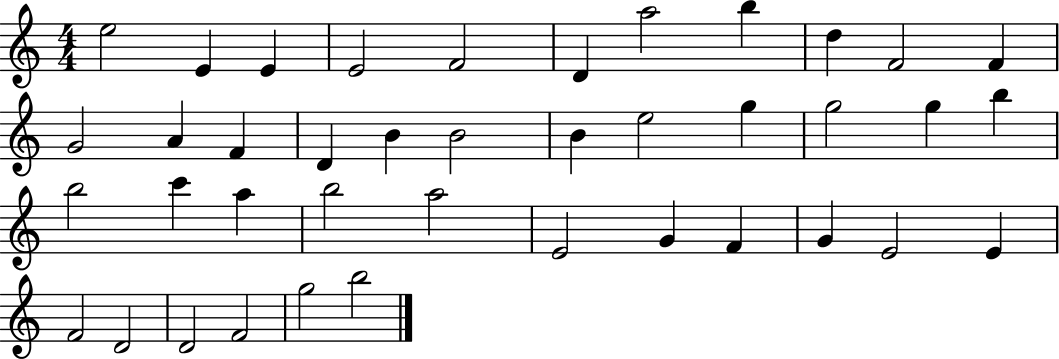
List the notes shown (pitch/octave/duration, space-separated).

E5/h E4/q E4/q E4/h F4/h D4/q A5/h B5/q D5/q F4/h F4/q G4/h A4/q F4/q D4/q B4/q B4/h B4/q E5/h G5/q G5/h G5/q B5/q B5/h C6/q A5/q B5/h A5/h E4/h G4/q F4/q G4/q E4/h E4/q F4/h D4/h D4/h F4/h G5/h B5/h